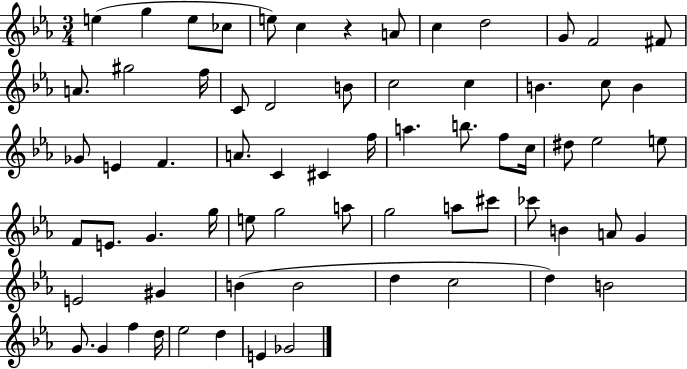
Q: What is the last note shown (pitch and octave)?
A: Gb4